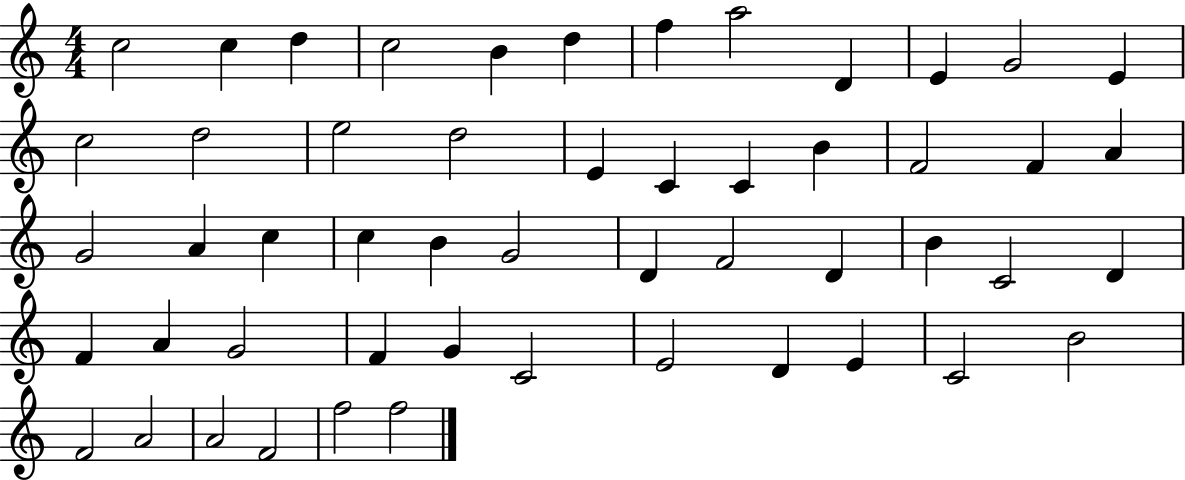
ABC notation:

X:1
T:
M:4/4
L:1/8
K:C
c4 c2 d2 | c4 B2 d2 | f2 a4 D2 | E2 G4 E2 |
c4 d4 | e4 d4 | E2 C2 C2 B2 | F4 F2 A2 |
G4 A2 c2 | c2 B2 G4 | D2 F4 D2 | B2 C4 D2 |
F2 A2 G4 | F2 G2 C4 | E4 D2 E2 | C4 B4 |
F4 A4 | A4 F4 | f4 f4 |]